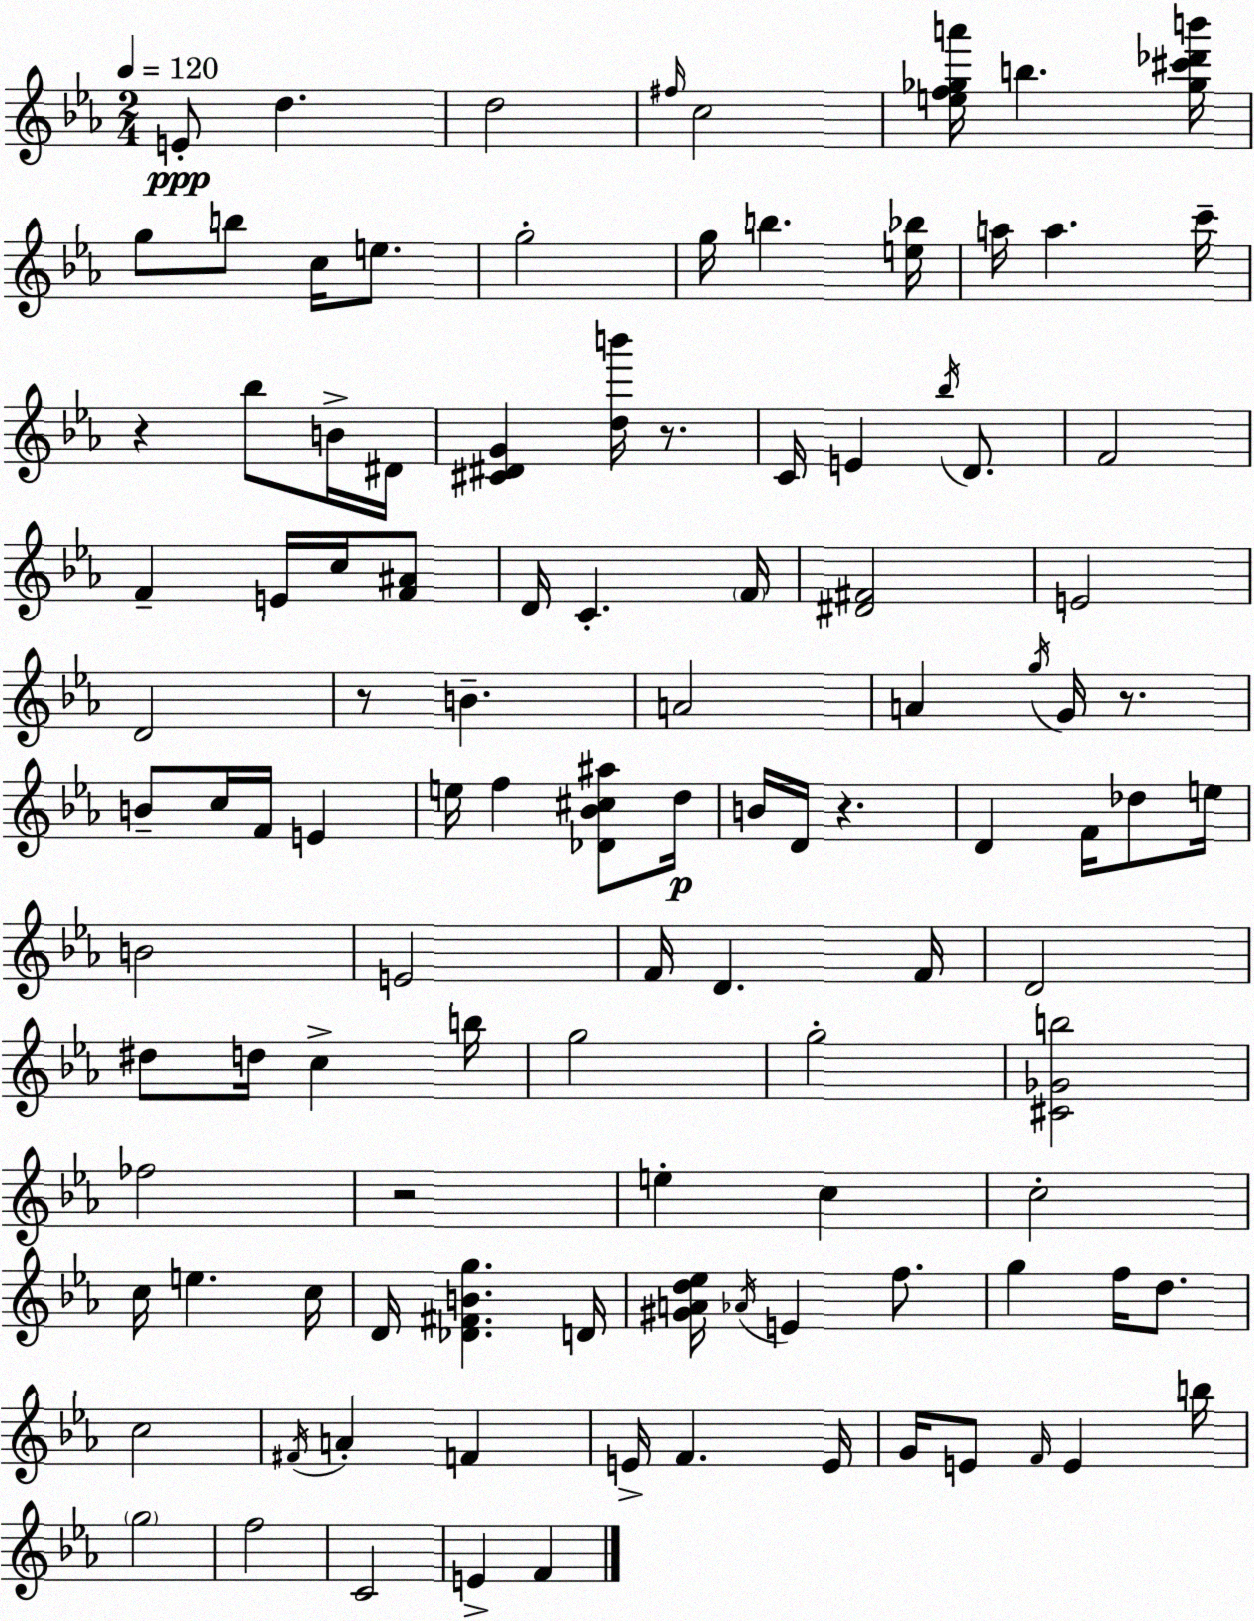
X:1
T:
M:2/4
L:1/8
Q:1/4=120
K:Cm
!ppp!.=E d3 | d4 | {^f/2} c4 | [=ef_g=a']/2 =b3 [_g^c'_d'=b']/2 |
g =b c/2 =e3/2 | .g4 | g/2 =b3 [=e_b]/2 | =a/2 =a3 !tenuto!c'/2 |
z2 b !accent!=B/2 ^D/2 | [^C^DG]2 [=d=b']/2 z3/2 | C/2 =E2 {/b/2} D3/2 | F4 |
!tenuto!F2 =E/2 c/2 [F^A] | D/2 .C3 F/2 | [^D^F]4 | =E4 |
D4 | z !tenuto!=B3 | =A4 | =A2 {/g/2} G/2 z3/2 |
!tenuto!=B c/2 F/2 =E2 | =e/2 f2 [_DB^c^a] !p!=d/2 | =B/2 D/2 z3 | D2 F/2 _d =e/2 |
=B4 | =E4 | F/2 D3 F/2 | D4 |
^d =d/2 !accent!c2 =b/2 | g4 | .g4 | [^C_G=b]4 |
_f4 | z4 | .=e2 c2 | .c4 |
c/2 =e3 c/2 | D/2 [_D^F=Bg]3 =D/2 | [^G=Ade]/2 {/_A/2} =E2 f3/2 | g2 f/2 d3/2 |
c4 | {/^F/2} .=A2 =F2 | !accent!=E/2 F3 =E/2 | G/2 =E {F/2} =E2 =b/2 |
g4 | f4 | C4 | !accent!=E2 F2 |]